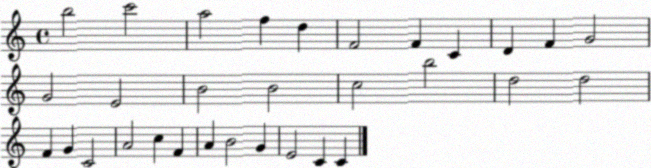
X:1
T:
M:C
L:1/8
K:C
b4 c'4 | a4 f2 d2 | F4 F2 C2 | D2 F2 G4 |
G4 E4 | B4 B4 | c4 b4 | d4 d4 |
F2 G2 C4 | A4 c2 F2 | A2 B4 G2 | E4 C2 C2 |]